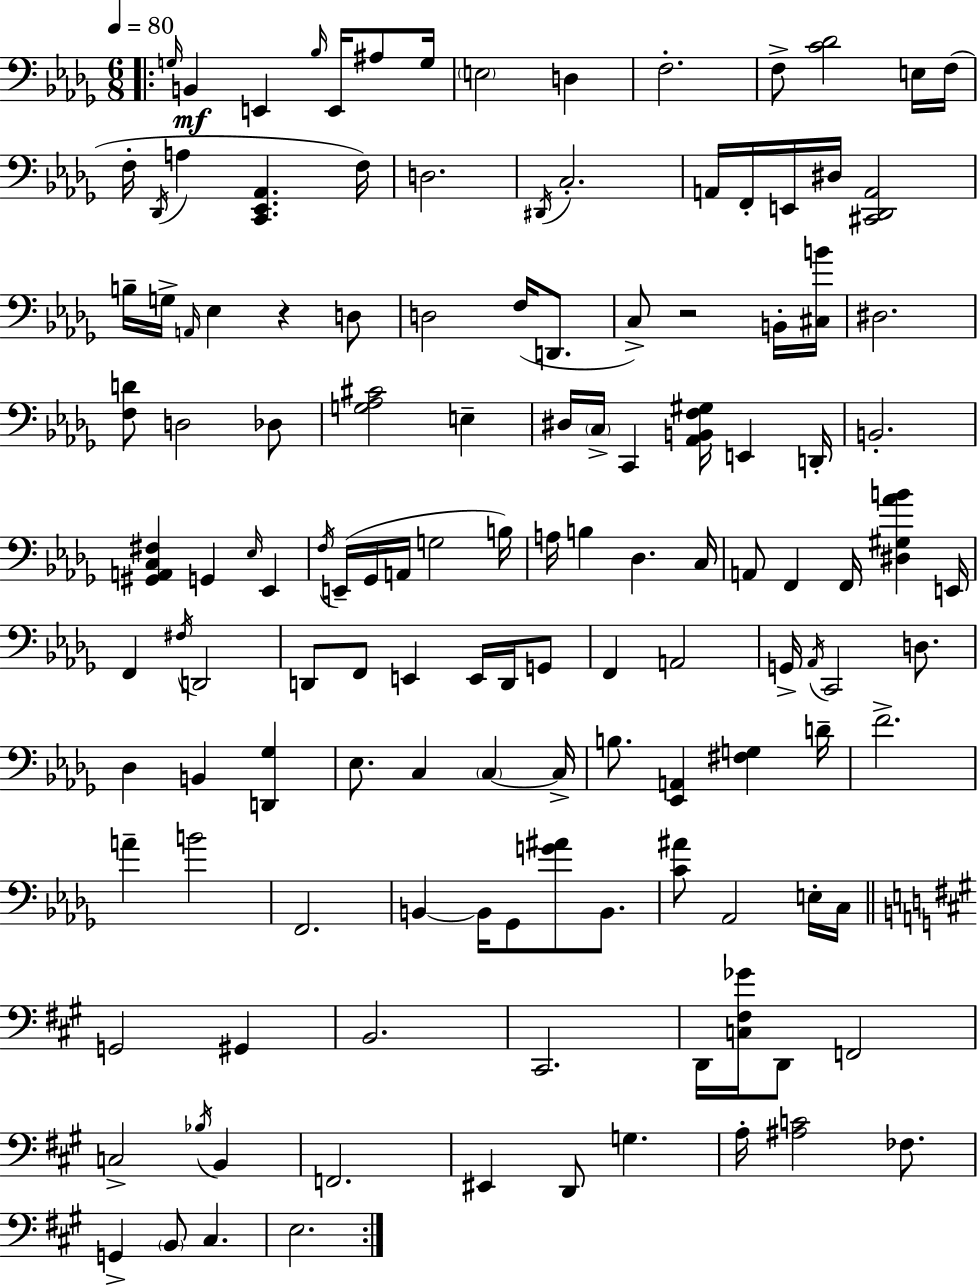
{G3/s} B2/q E2/q {Bb3/s} E2/s A#3/e G3/s E3/h D3/q F3/h. F3/e [C4,Db4]/h E3/s F3/s F3/s {Db2/s} A3/q [C2,Eb2,Ab2]/q. F3/s D3/h. {D#2/s} C3/h. A2/s F2/s E2/s D#3/s [C#2,Db2,A2]/h B3/s G3/s {A2/s} Eb3/q R/q D3/e D3/h F3/s D2/e. C3/e R/h B2/s [C#3,B4]/s D#3/h. [F3,D4]/e D3/h Db3/e [G3,Ab3,C#4]/h E3/q D#3/s C3/s C2/q [Ab2,B2,F3,G#3]/s E2/q D2/s B2/h. [G#2,A2,C3,F#3]/q G2/q {Eb3/s} Eb2/q {F3/s} E2/s Gb2/s A2/s G3/h B3/s A3/s B3/q Db3/q. C3/s A2/e F2/q F2/s [D#3,G#3,Ab4,B4]/q E2/s F2/q {F#3/s} D2/h D2/e F2/e E2/q E2/s D2/s G2/e F2/q A2/h G2/s {Ab2/s} C2/h D3/e. Db3/q B2/q [D2,Gb3]/q Eb3/e. C3/q C3/q C3/s B3/e. [Eb2,A2]/q [F#3,G3]/q D4/s F4/h. A4/q B4/h F2/h. B2/q B2/s Gb2/e [G4,A#4]/e B2/e. [C4,A#4]/e Ab2/h E3/s C3/s G2/h G#2/q B2/h. C#2/h. D2/s [C3,F#3,Gb4]/s D2/e F2/h C3/h {Bb3/s} B2/q F2/h. E#2/q D2/e G3/q. A3/s [A#3,C4]/h Fb3/e. G2/q B2/e C#3/q. E3/h.